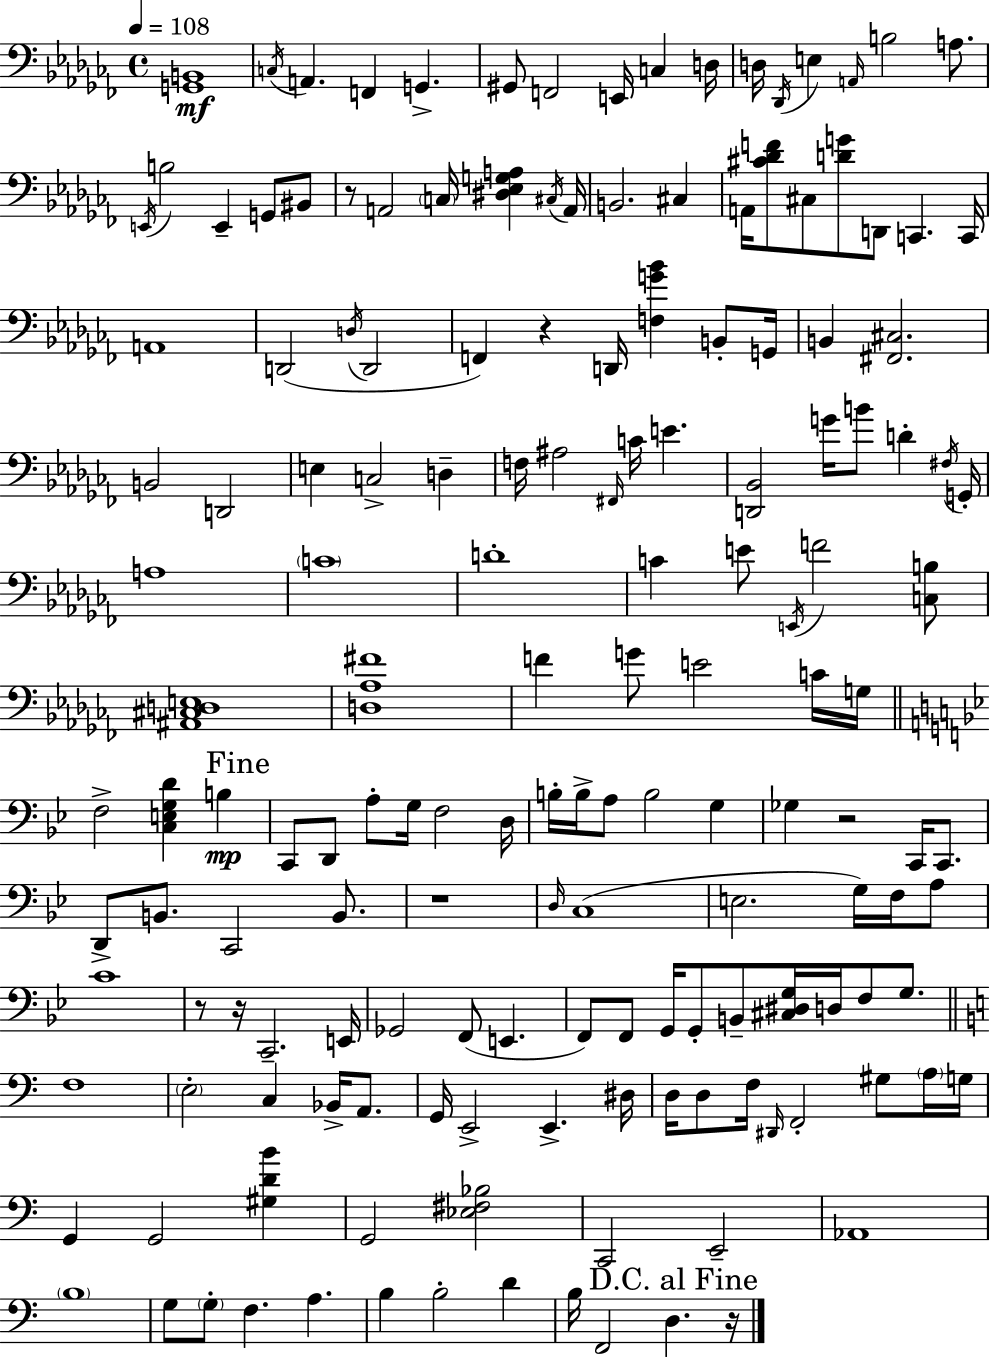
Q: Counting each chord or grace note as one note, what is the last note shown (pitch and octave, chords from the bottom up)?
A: D3